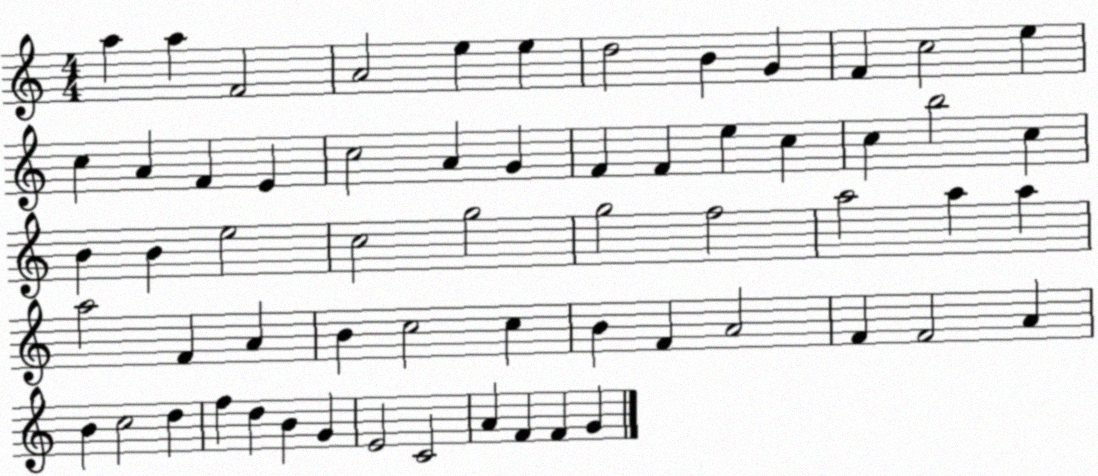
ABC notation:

X:1
T:
M:4/4
L:1/8
K:C
a2 a2 F4 | A4 e2 e2 | d4 B2 G2 | F2 c4 e2 |
c2 A2 F2 E2 | c4 A2 G2 | F2 F2 e2 c2 | c2 b4 c2 |
B2 B2 e4 | c4 g4 | g4 f4 | a4 a2 a2 |
a4 F2 A2 | B2 c4 c2 | B2 F2 A4 | F2 F4 A2 |
B2 c4 d2 | f2 d2 B2 G2 | E4 C4 | A2 F2 F2 G2 |]